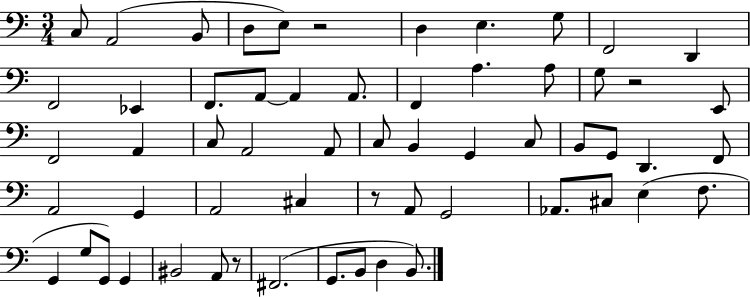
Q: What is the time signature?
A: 3/4